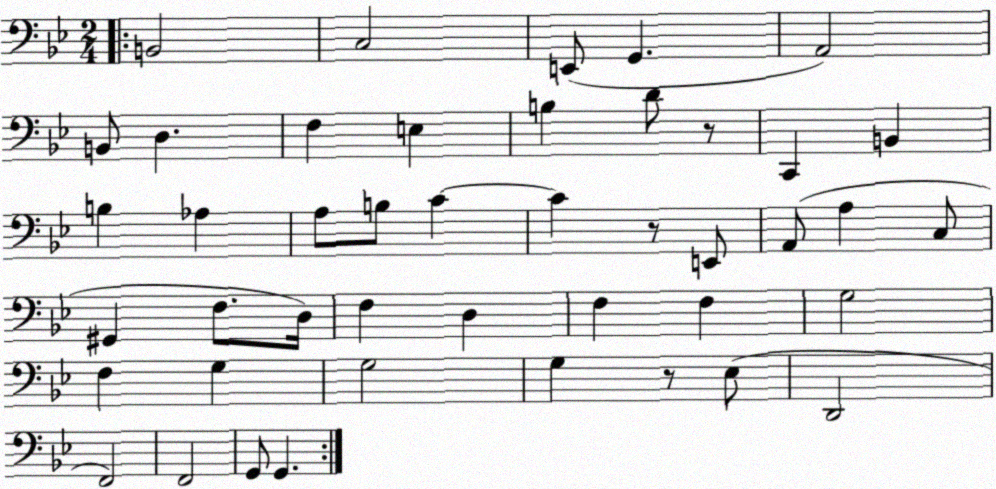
X:1
T:
M:2/4
L:1/8
K:Bb clef=bass
|: =B,,4 | C,4 | (=E,, G,,3 | A,,4) |
=B,, D,3 | F,2 =E,2 | =B,2 D z | C,,2 =B,,2 |
=B,2 _A,2 | A, =B, C2- | C2 z =E,, | (A,, A,2 C, |
^G,,2 F,3/2 D,/2) | F,2 D,2 | F,2 F,2 | G,4 |
F,2 G,2 | G,4 | G,2 z (E, | D,,4 |
F,,4) | F,,4 | G,, G,,3 :|